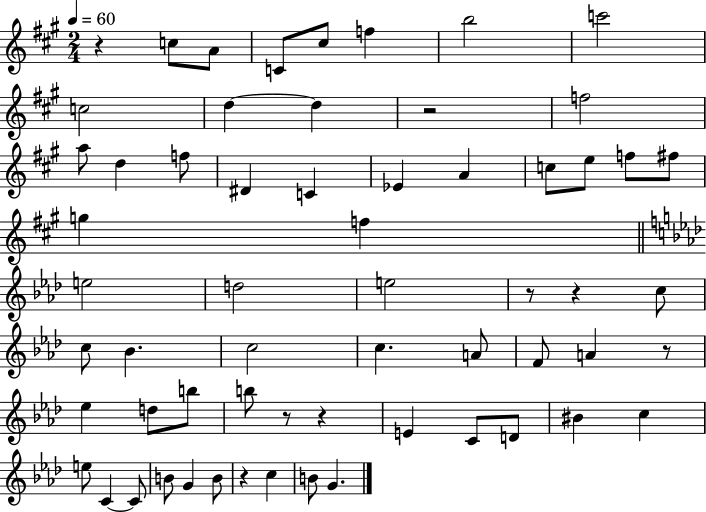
{
  \clef treble
  \numericTimeSignature
  \time 2/4
  \key a \major
  \tempo 4 = 60
  r4 c''8 a'8 | c'8 cis''8 f''4 | b''2 | c'''2 | \break c''2 | d''4~ d''4 | r2 | f''2 | \break a''8 d''4 f''8 | dis'4 c'4 | ees'4 a'4 | c''8 e''8 f''8 fis''8 | \break g''4 f''4 | \bar "||" \break \key aes \major e''2 | d''2 | e''2 | r8 r4 c''8 | \break c''8 bes'4. | c''2 | c''4. a'8 | f'8 a'4 r8 | \break ees''4 d''8 b''8 | b''8 r8 r4 | e'4 c'8 d'8 | bis'4 c''4 | \break e''8 c'4~ c'8 | b'8 g'4 b'8 | r4 c''4 | b'8 g'4. | \break \bar "|."
}